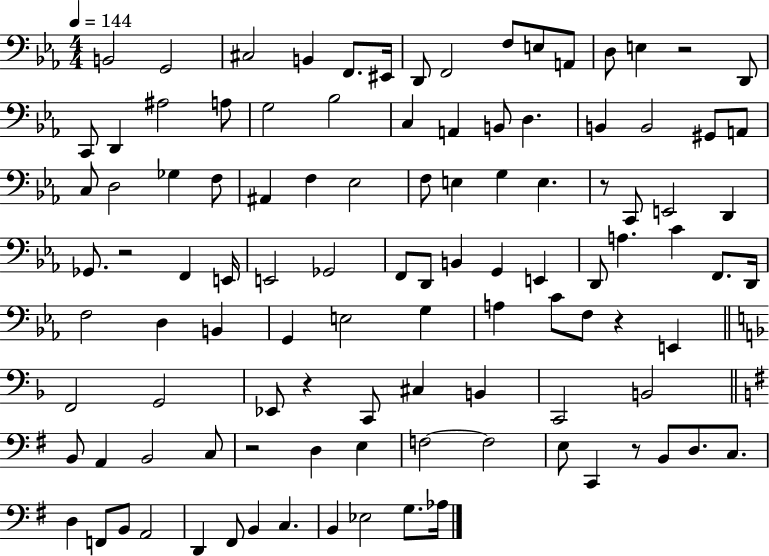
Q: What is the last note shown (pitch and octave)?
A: Ab3